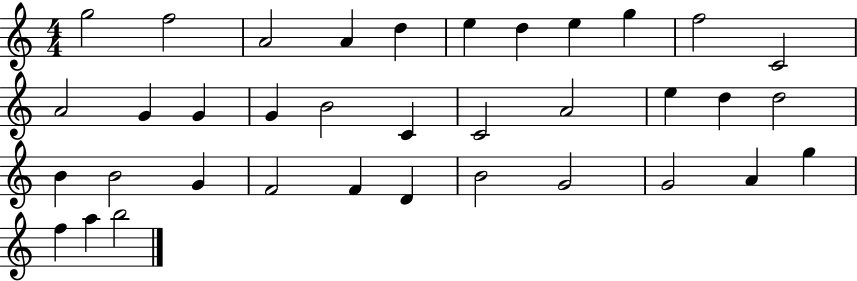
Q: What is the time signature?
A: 4/4